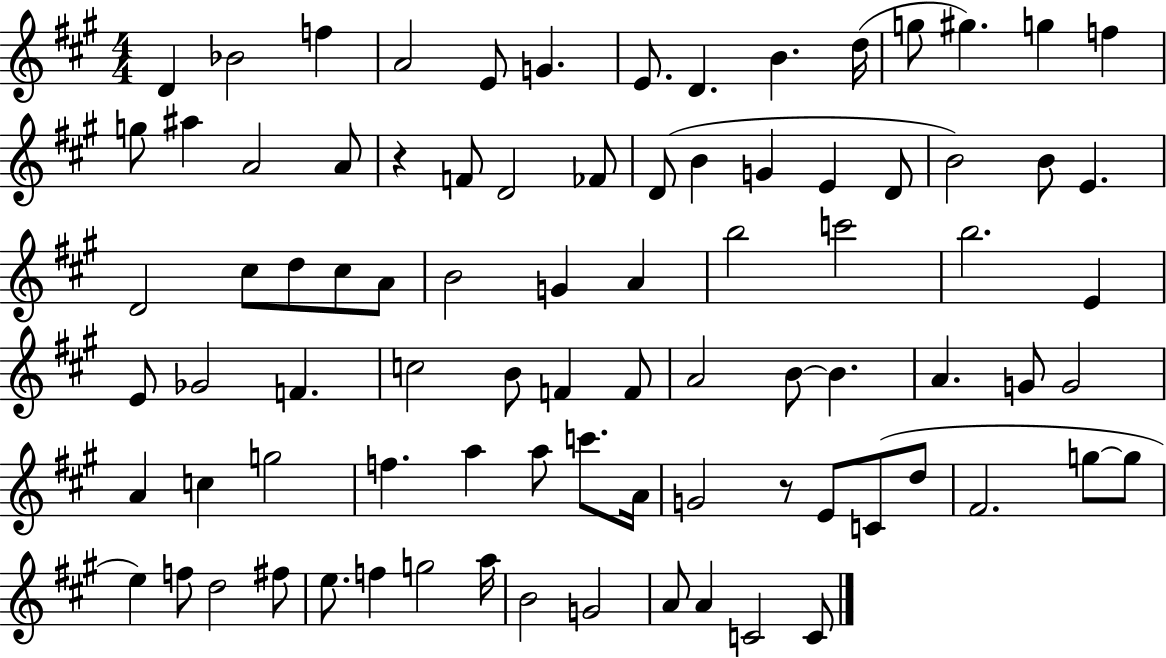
D4/q Bb4/h F5/q A4/h E4/e G4/q. E4/e. D4/q. B4/q. D5/s G5/e G#5/q. G5/q F5/q G5/e A#5/q A4/h A4/e R/q F4/e D4/h Fb4/e D4/e B4/q G4/q E4/q D4/e B4/h B4/e E4/q. D4/h C#5/e D5/e C#5/e A4/e B4/h G4/q A4/q B5/h C6/h B5/h. E4/q E4/e Gb4/h F4/q. C5/h B4/e F4/q F4/e A4/h B4/e B4/q. A4/q. G4/e G4/h A4/q C5/q G5/h F5/q. A5/q A5/e C6/e. A4/s G4/h R/e E4/e C4/e D5/e F#4/h. G5/e G5/e E5/q F5/e D5/h F#5/e E5/e. F5/q G5/h A5/s B4/h G4/h A4/e A4/q C4/h C4/e